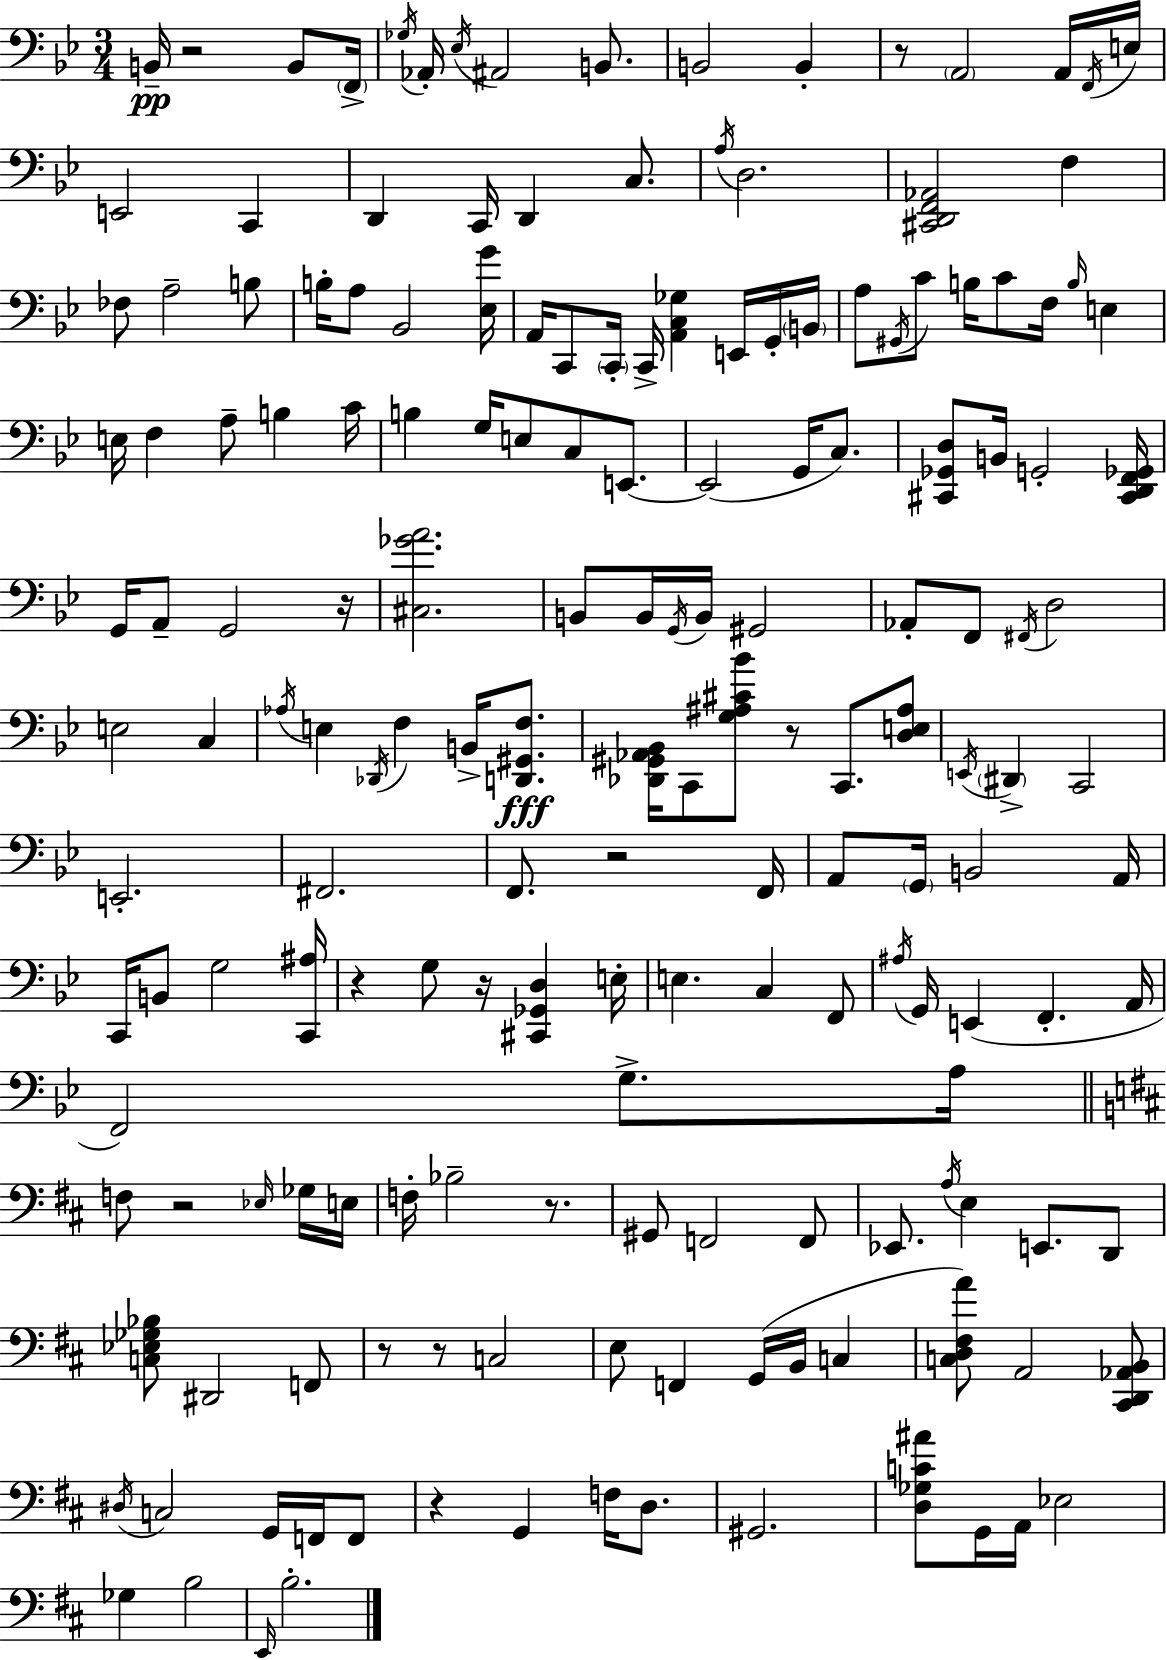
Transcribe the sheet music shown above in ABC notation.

X:1
T:
M:3/4
L:1/8
K:Gm clef=bass
!pp!!tenuto!=B,,/2 z4 =B,, !accent!F,,/2 | {/_G,/2} ._A,,/2 {/E,/2} ^A,,4 =B,,3/2 | =B,,4 .=B,,2 | z A,,4 A,,/2 {/F,,/2} =E,/2 |
=E,,4 C,,2 | D,,2 C,,/2 D,,2 C,3/2 | {/A,/2} D,6 | [^C,,D,,F,,_A,,]4 F,2 |
_F, !tenuto!A,4 =B, | .=B,/2 A, _B,,4 [E,G]/2 | A,,/2 C,, .C,,/2 !accent!C,,/2 [A,,C,_G,]2 =E,,/2 .=G,,/2 =B,,/2 | A, {/^G,,/2} C =B,/2 C F,/2 {=B,/2} =E,2 |
=E,/2 F,2 !tenuto!A, =B,2 C/2 | =B,2 G,/2 =E, C, =E,,3/2- | (=E,,4 G,,/2 C,3/2) | [^C,,_G,,D,] =B,,/2 .=G,,4 [^C,,D,,F,,_G,,]/2 |
G,,/2 !tenuto!A,, G,,4 z/2 | [^C,_GA]6 | =B,, =B,,/2 {/G,,/2} =B,,/2 ^G,,4 | ._A,, F,, {/^F,,/2} D,4 |
=E,4 C,2 | {/_A,/2} =E,2 {/_D,,/2} F,2 !accent!=B,,/2 !fff![=D,,^G,,F,]3/2 | [_D,,^G,,_A,,B,,]/2 C,, [=G,^A,^CB] z =C,,3/2 [=D,=E,^A,] | {/=E,,/2} !accent!^D,,2 C,,4 |
.=E,,6 | ^F,,6 | F,,3/2 z4 F,,/2 | A,, G,,/2 =B,,4 A,,/2 |
C,,/2 =B,, G,4 [C,,^A,]/2 | z2 G, z/2 [^C,,_G,,D,]2 .=E,/2 | =E,3 C,2 F,, | {/^A,/2} G,,/2 (=E,,2 .F,,3 =A,,/2 |
F,,4) !accent!G,3/2 A,/2 ||
K:D clef=bass
=F, z4 {_E,/2} _G,/2 =E,/2 | .=F,/2 !tenuto!_B,4 z3/2 | ^G,, =F,,4 =F,, | _E,,3/2 {/A,/2} =E,2 =E,,3/2 D,, |
[=C,_E,_G,_B,] ^D,,4 =F,, | z z =C,4 | E, =F,,2 (G,,/2 B,,/2 =C,2 | [=C,D,F,A]) A,,4 [^C,,D,,_A,,B,,] |
{/^D,/2} =C,4 G,,/2 =F,,/2 =F,, | z2 G,,2 =F,/2 D,3/2 | ^G,,6 | [D,_G,=C^A] =G,,/2 =A,,/2 _E,4 |
_G,2 B,4 | {E,,/2} .B,6 |]